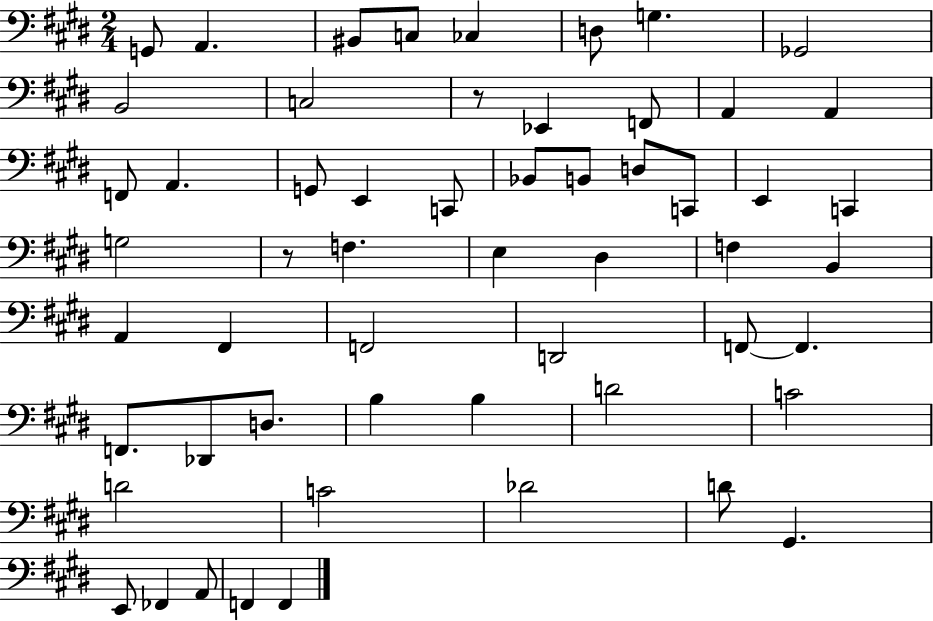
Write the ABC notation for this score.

X:1
T:
M:2/4
L:1/8
K:E clef=bass
=G,, A,,3 | ^B,, =C, _C,2 | =D, =G,3 | _G,,4 |
B,,4 | =C,4 | z _E,,2 =F,, | A,,2 A,,2 |
=F,, A,,3 | =G,, E,,2 =C,, | _B,, =B,, =D, =C,, | E,,2 =C,,2 |
=G,4 | z =F,3 | E,2 D,2 | =F,2 B,,2 |
A,,2 F,,2 | =F,,4 | =D,,4 | =F,,- =F,,3 |
=F,,3/2 _D,, =D,3/2 | B,2 B,2 | =D4 | =C4 |
=D4 | =C4 | _D4 | =D G,,3 |
E,, _F,,2 A,, | =F,,2 =F,,2 |]